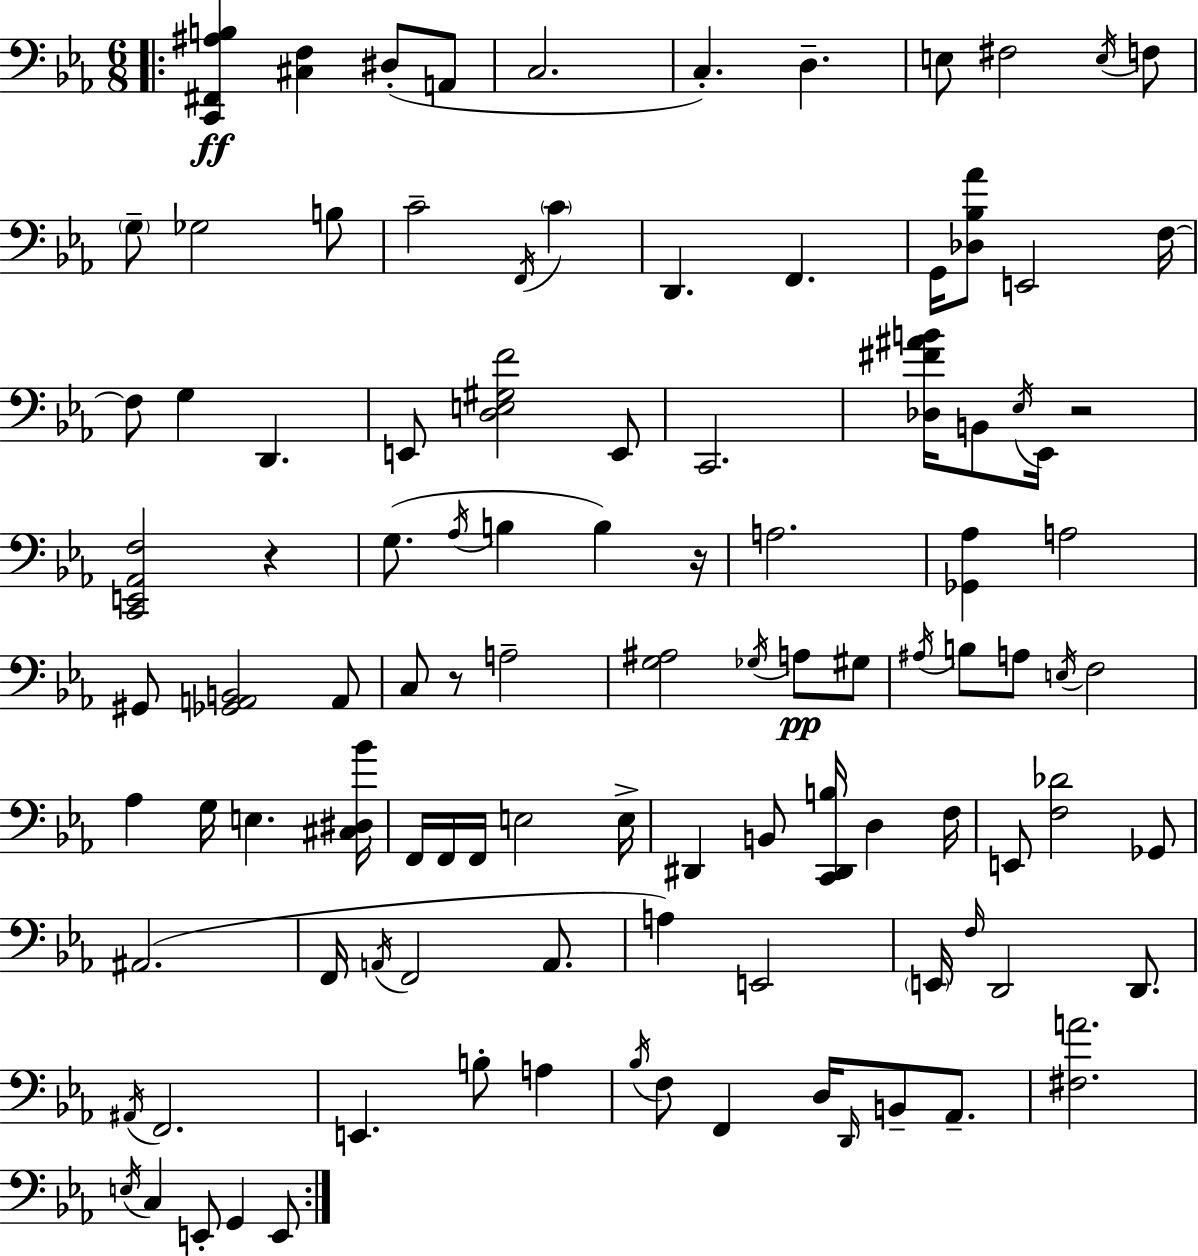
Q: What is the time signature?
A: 6/8